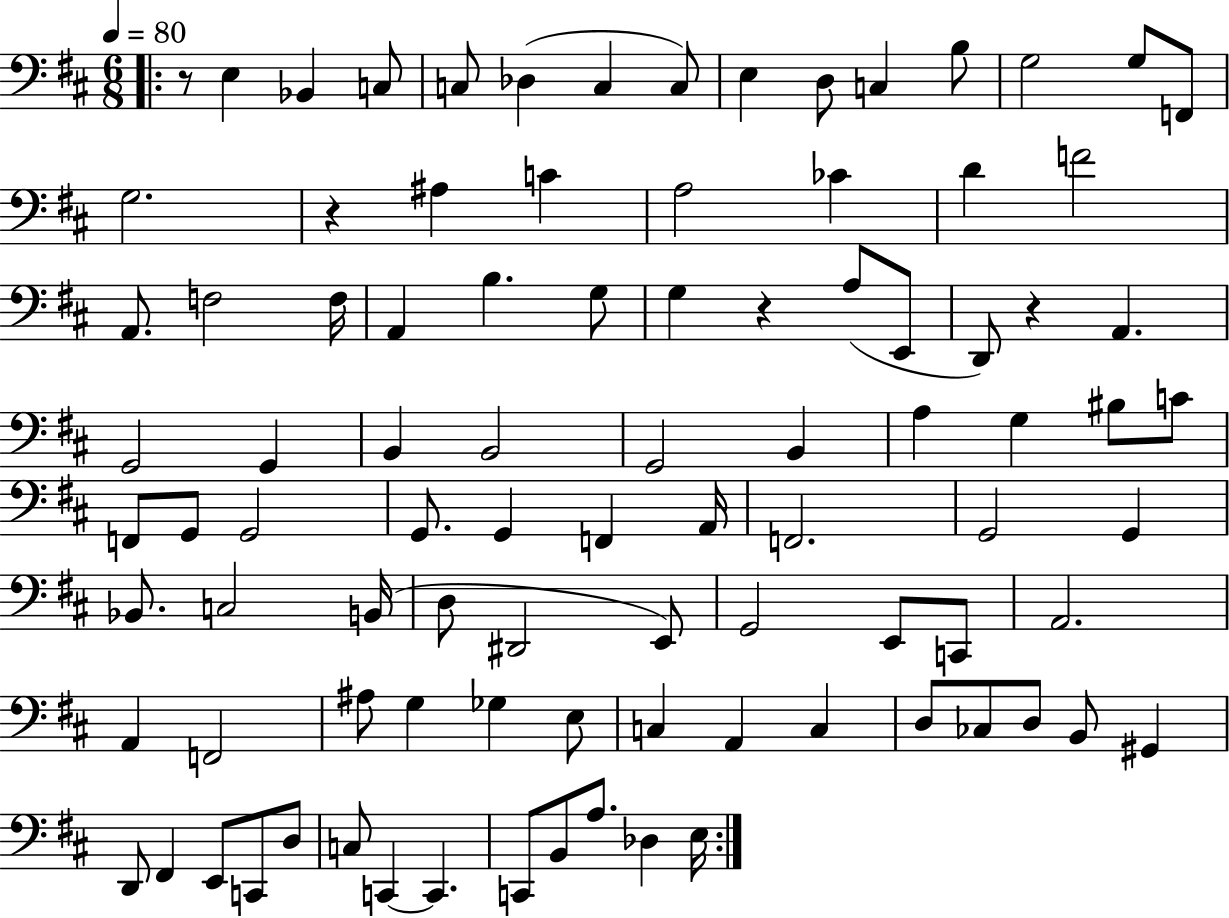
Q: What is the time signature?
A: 6/8